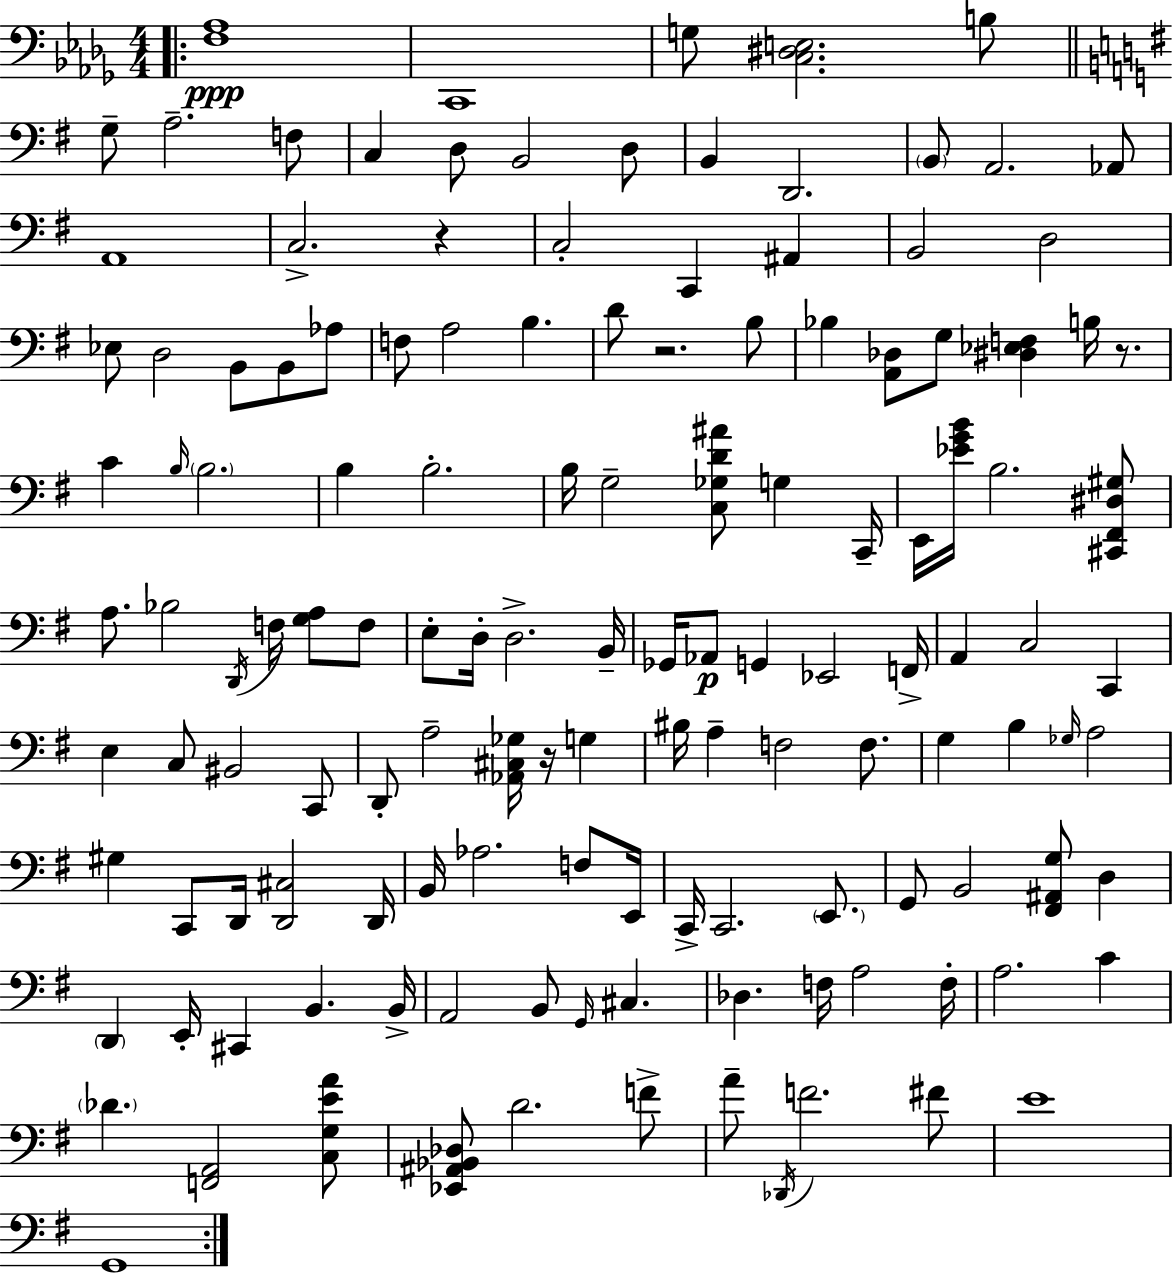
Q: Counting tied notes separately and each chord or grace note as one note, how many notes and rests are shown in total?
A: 134